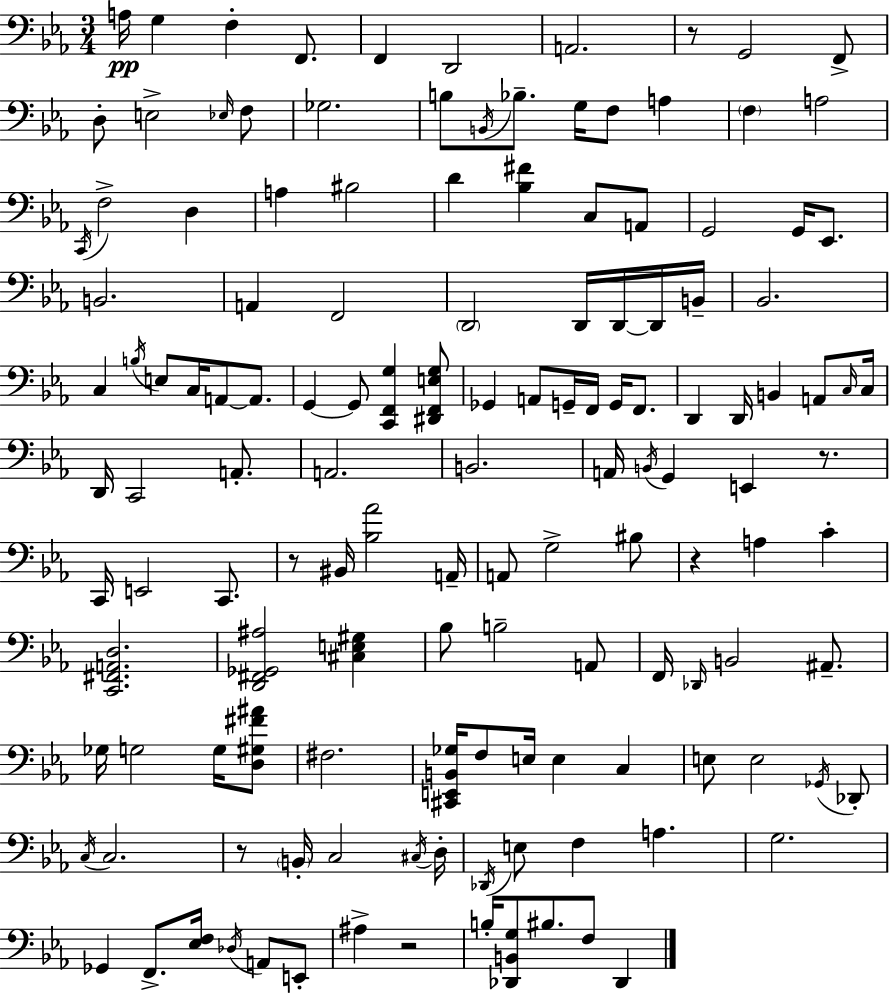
A3/s G3/q F3/q F2/e. F2/q D2/h A2/h. R/e G2/h F2/e D3/e E3/h {Eb3/s} F3/e Gb3/h. B3/e {B2/s} Bb3/e. G3/s F3/e A3/q F3/q A3/h {C2/s} F3/h D3/q A3/q B#3/h D4/q [Bb3,F#4]/q C3/e A2/e G2/h G2/s Eb2/e. B2/h. A2/q F2/h D2/h D2/s D2/s D2/s B2/s Bb2/h. C3/q {B3/s} E3/e C3/s A2/e A2/e. G2/q G2/e [C2,F2,G3]/q [D#2,F2,E3,G3]/e Gb2/q A2/e G2/s F2/s G2/s F2/e. D2/q D2/s B2/q A2/e {C3/s} C3/s D2/s C2/h A2/e. A2/h. B2/h. A2/s {B2/s} G2/q E2/q R/e. C2/s E2/h C2/e. R/e B#2/s [Bb3,Ab4]/h A2/s A2/e G3/h B#3/e R/q A3/q C4/q [C2,F#2,A2,D3]/h. [D2,F#2,Gb2,A#3]/h [C#3,E3,G#3]/q Bb3/e B3/h A2/e F2/s {Db2/s} B2/h A#2/e. Gb3/s G3/h G3/s [D3,G#3,F#4,A#4]/e F#3/h. [C#2,E2,B2,Gb3]/s F3/e E3/s E3/q C3/q E3/e E3/h {Gb2/s} Db2/e {C3/s} C3/h. R/e B2/s C3/h {C#3/s} D3/s {Db2/s} E3/e F3/q A3/q. G3/h. Gb2/q F2/e. [Eb3,F3]/s {Db3/s} A2/e E2/e A#3/q R/h B3/s [Db2,B2,G3]/e B#3/e. F3/e Db2/q